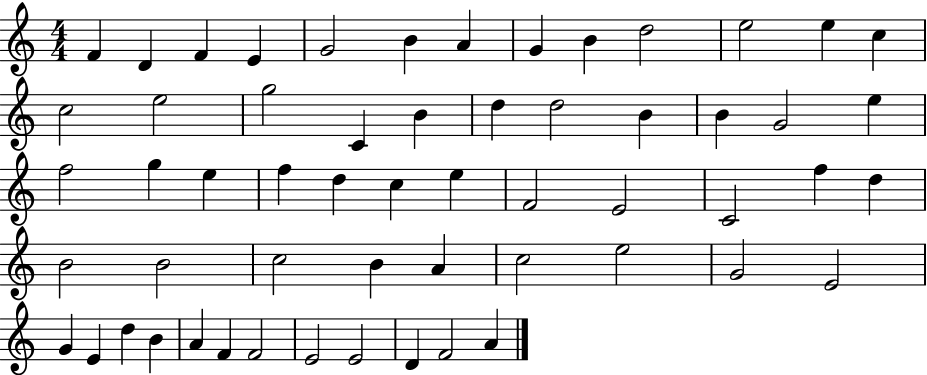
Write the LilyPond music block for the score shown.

{
  \clef treble
  \numericTimeSignature
  \time 4/4
  \key c \major
  f'4 d'4 f'4 e'4 | g'2 b'4 a'4 | g'4 b'4 d''2 | e''2 e''4 c''4 | \break c''2 e''2 | g''2 c'4 b'4 | d''4 d''2 b'4 | b'4 g'2 e''4 | \break f''2 g''4 e''4 | f''4 d''4 c''4 e''4 | f'2 e'2 | c'2 f''4 d''4 | \break b'2 b'2 | c''2 b'4 a'4 | c''2 e''2 | g'2 e'2 | \break g'4 e'4 d''4 b'4 | a'4 f'4 f'2 | e'2 e'2 | d'4 f'2 a'4 | \break \bar "|."
}